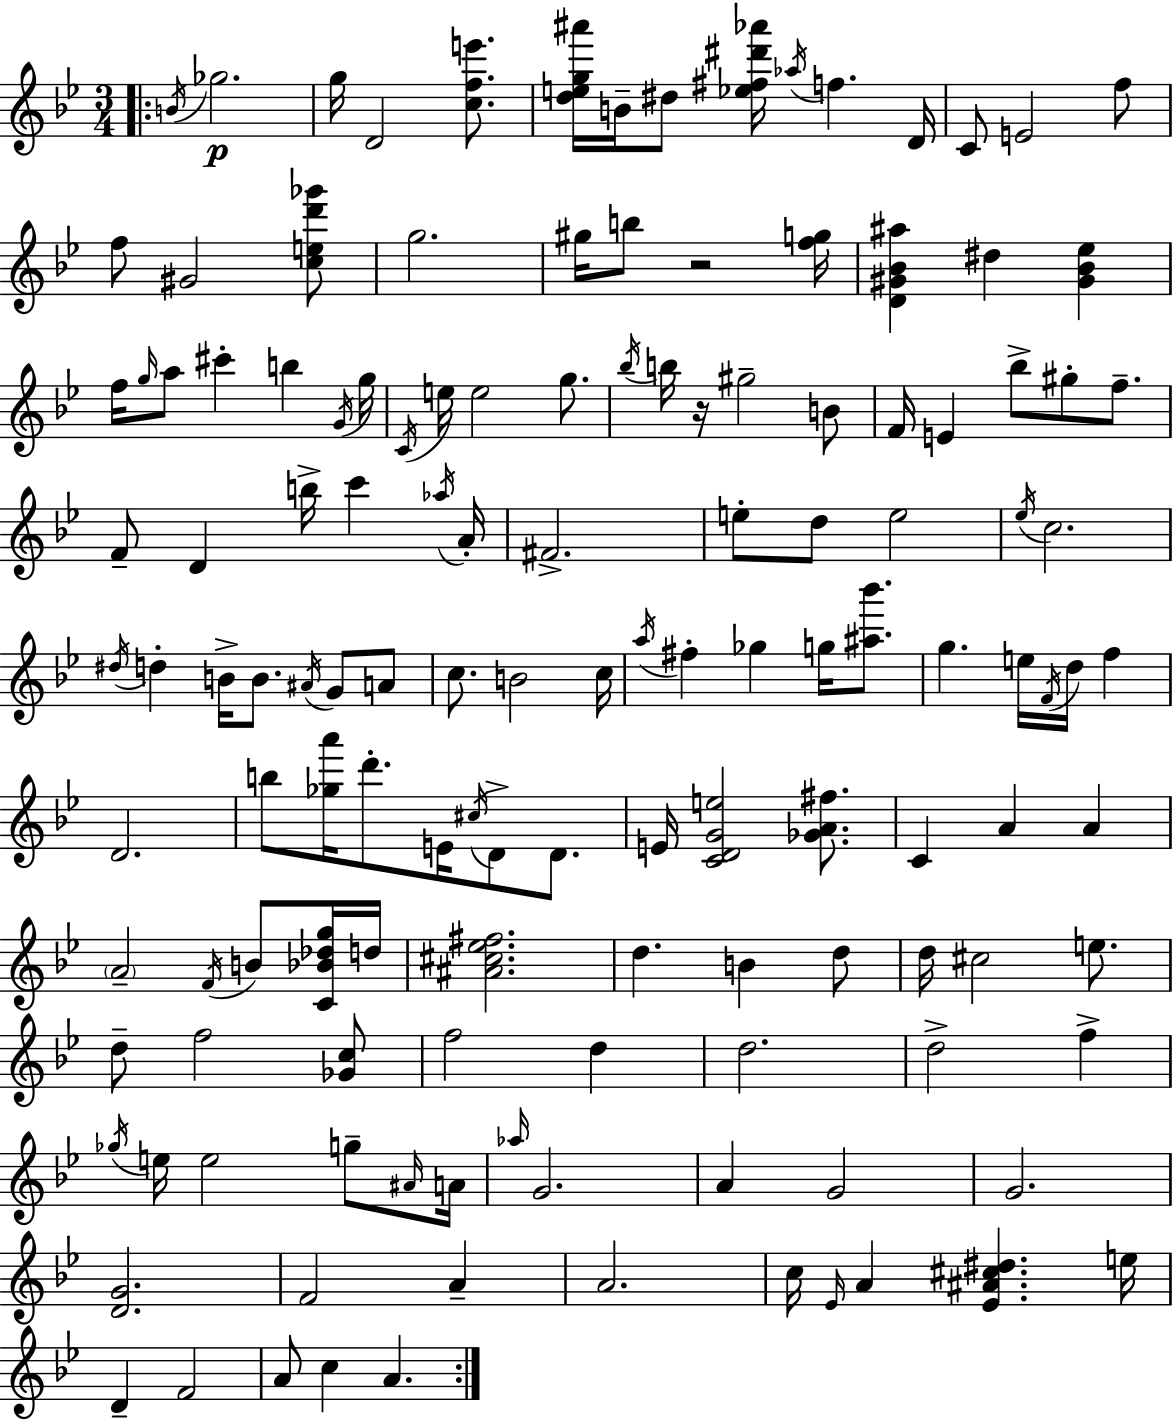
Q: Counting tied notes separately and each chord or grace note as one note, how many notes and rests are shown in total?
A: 138